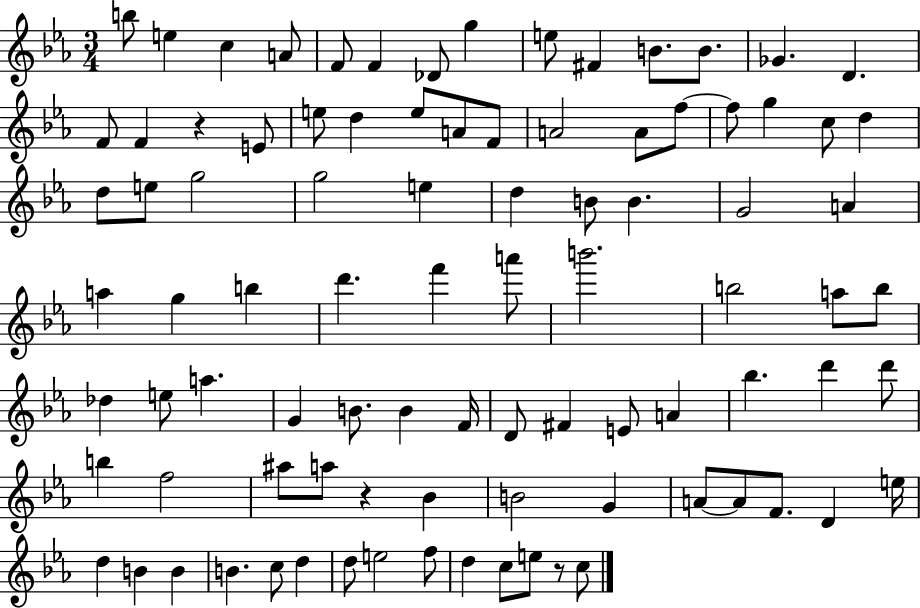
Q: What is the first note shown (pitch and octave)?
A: B5